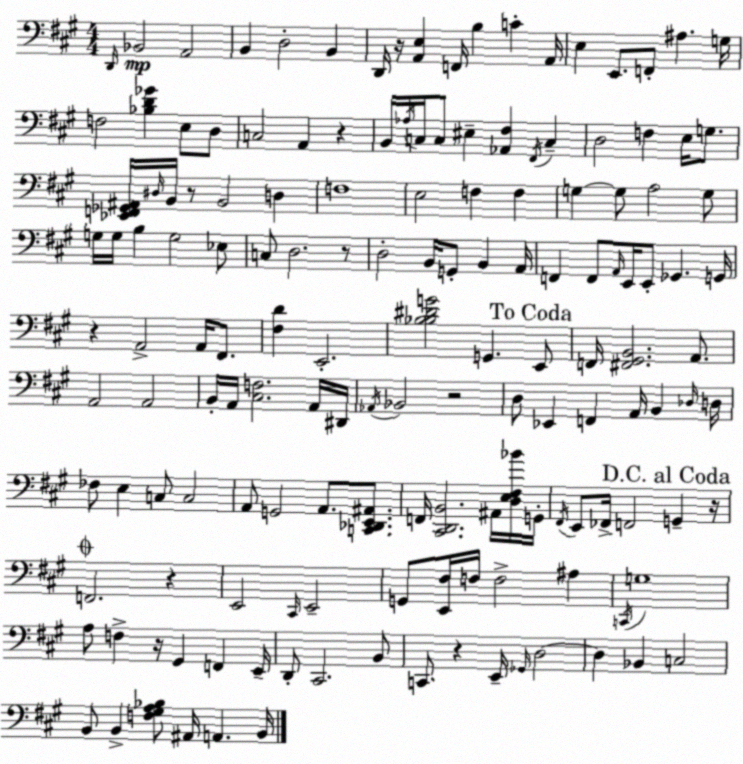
X:1
T:
M:4/4
L:1/8
K:A clef=bass
{D,,/2} !mp!_B,,4 A,,4 | B,,2 .D,4 B,,2 | D,,/2 z/2 [A,,E,]2 =F,,/2 B,2 .=C2 A,,/2 | E,2 E,,3/2 .=F,, ^A,3 =G,/2 |
=F,4 [_B,D_G]2 E, D, | =C,4 A,,2 z2 | B,,/2 {/_A,/2} =C,/2 =C, !tenuto!^E,2 [_A,,F,]2 {/F,,/2} !tenuto!=C,2 | D,4 =F,2 E,/2 =G,3/2 |
[_E,,=F,,_G,,^A,,]/2 {^D,/2} B,,/2 z B,,4 =D,2 | =F,8 | E,4 =F,2 =F,2 | =G,2- =G, A,4 =G, |
=G,/2 =G,/2 B,2 =G,4 _E, | =C, D,6 z | .D,4 B,,/2 .=G,, B,,2 A,,/2 | =F,,2 =F,, {A,,/2} E,,/2 .E,, _G,,3 =G,,/2 |
z2 !accent!A,,4 A,,/2 F,,3/2 | [F,D]2 .E,,6 | [B,_B,^D=G]4 =G,,3 E,, "^To Coda"| =F,,/2 [^F,,G,,B,,]6 A,,3/2 |
A,,4 A,,4 | .B,,/2 A,,/2 [C,=F,]6 A,,/2 ^D,,/2 | {/_A,,/2} _B,,4 z4 | D, _E,,2 =F,,2 A,,/2 B,,2 {_D,/2} =D,/2 |
_F, E,2 =C, =C,4 | A,, =G,,4 A,,3/2 [=C,,_D,,E,,^A,,]3/2 | =F,,/2 [C,,D,,B,,]6 ^A,,/2 [D,E,^F,_B]/2 .=G,,/2 | {/F,,/2} E,, !accent!_F,,/2 =F,,4 !tenuto!=G,,2 z/2 "^D.C. al Coda"|
!coda!=F,,6 z2 | E,,4 {C,,/2} !tenuto!E,,4 | =G,, [E,,F,]/2 =F,/2 !accent!=F,4 ^A,2 | {/=C,,/2} =G,8 |
A, !accent!=F,2 z/2 G,,2 =F,,2 !tenuto!E,,/2 | .D,, C,,6 B,, | =C,,3/2 z2 !tenuto!E,,/2 {_G,,/2} D,4- | D,2 _B,,2 =C,4 |
B,, !accent!B,,2 [=F,G,A,_B,] ^A,,/2 =A,,3 =B,,/2 |]